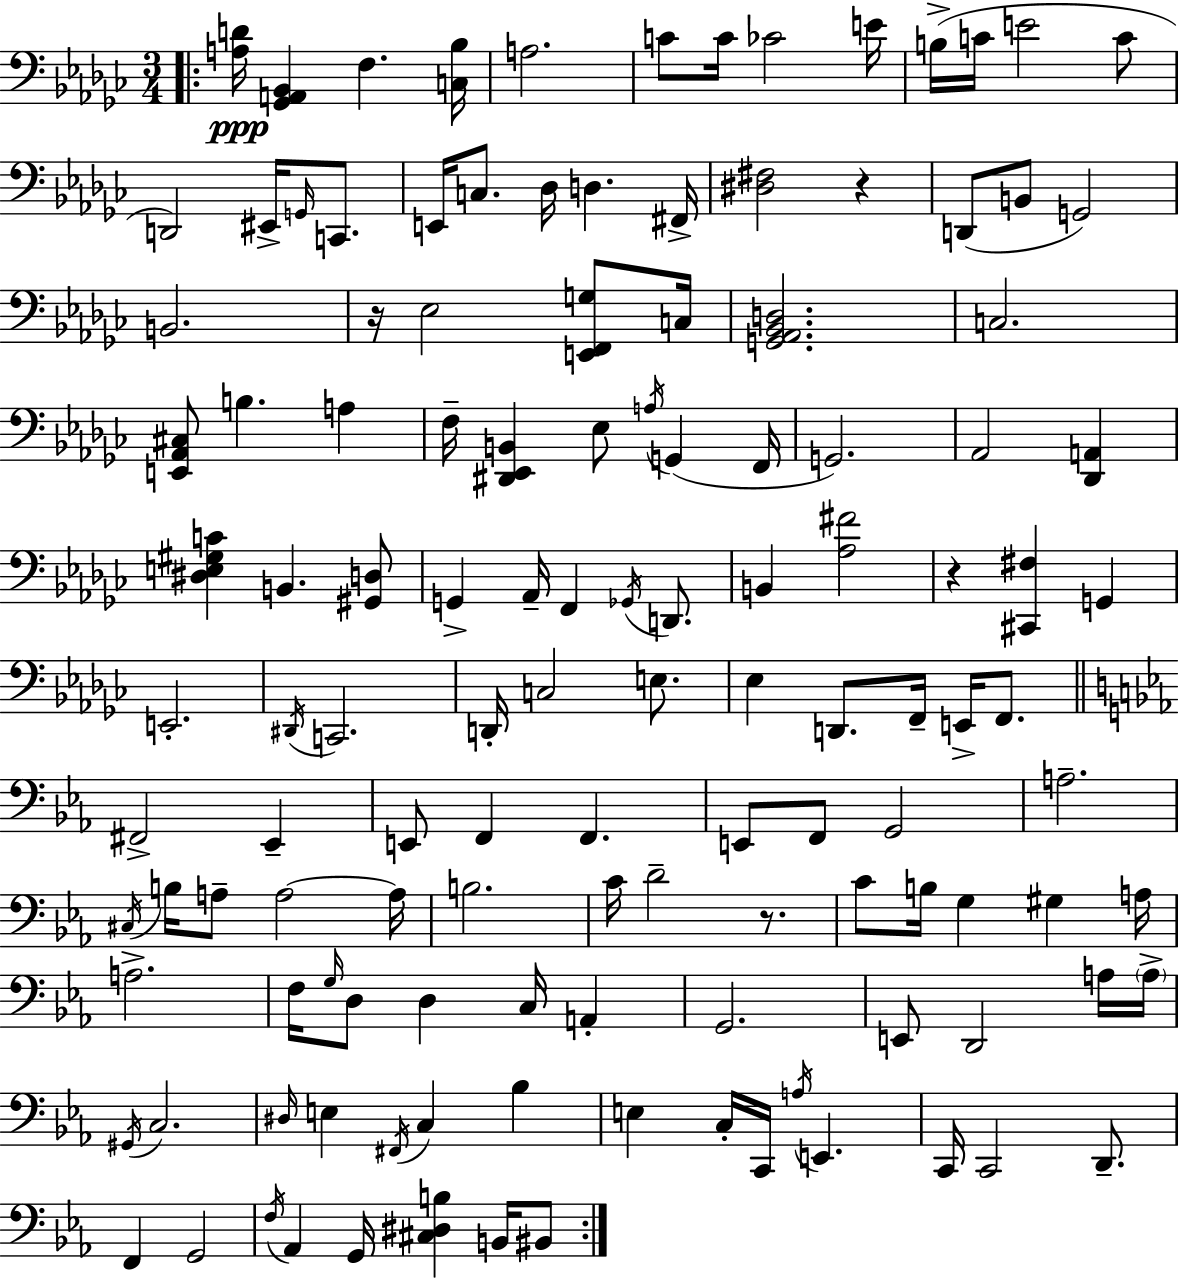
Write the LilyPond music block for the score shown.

{
  \clef bass
  \numericTimeSignature
  \time 3/4
  \key ees \minor
  \repeat volta 2 { \bar ".|:" <a d'>16\ppp <ges, a, bes,>4 f4. <c bes>16 | a2. | c'8 c'16 ces'2 e'16 | b16->( c'16 e'2 c'8 | \break d,2) eis,16-> \grace { g,16 } c,8. | e,16 c8. des16 d4. fis,16-> | <dis fis>2 r4 | d,8( b,8 g,2) | \break b,2. | r16 ees2 <e, f, g>8 c16 | <g, aes, bes, d>2. | c2. | \break <e, aes, cis>8 b4. a4 | f16-- <dis, ees, b,>4 ees8 \acciaccatura { a16 } g,4( f,16 | g,2.) | aes,2 <des, a,>4 | \break <dis e gis c'>4 b,4. <gis, d>8 | g,4-> aes,16-- f,4 \acciaccatura { ges,16 } d,8. | b,4 <aes fis'>2 | r4 <cis, fis>4 g,4 | \break e,2.-. | \acciaccatura { dis,16 } c,2. | d,16-. c2 e8. | ees4 d,8. f,16-- e,16-> f,8. | \break \bar "||" \break \key ees \major fis,2-> ees,4-- | e,8 f,4 f,4. | e,8 f,8 g,2 | a2.-- | \break \acciaccatura { cis16 } b16 a8-- a2~ a16 | b2. | c'16 d'2-- r8. | c'8 b16 g4 gis4 a16 | \break a2.-> | f16 \grace { g16 } d8 d4 c16 a,4-. | g,2. | e,8 d,2 a16 \parenthesize a16-> | \break \acciaccatura { gis,16 } c2. | \grace { dis16 } e4 \acciaccatura { fis,16 } c4 bes4 | e4 c16-. c,16 \acciaccatura { a16 } e,4. | c,16 c,2 d,8.-- | \break f,4 g,2 | \acciaccatura { f16 } aes,4 g,16 <cis dis b>4 b,16 bis,8 | }
}